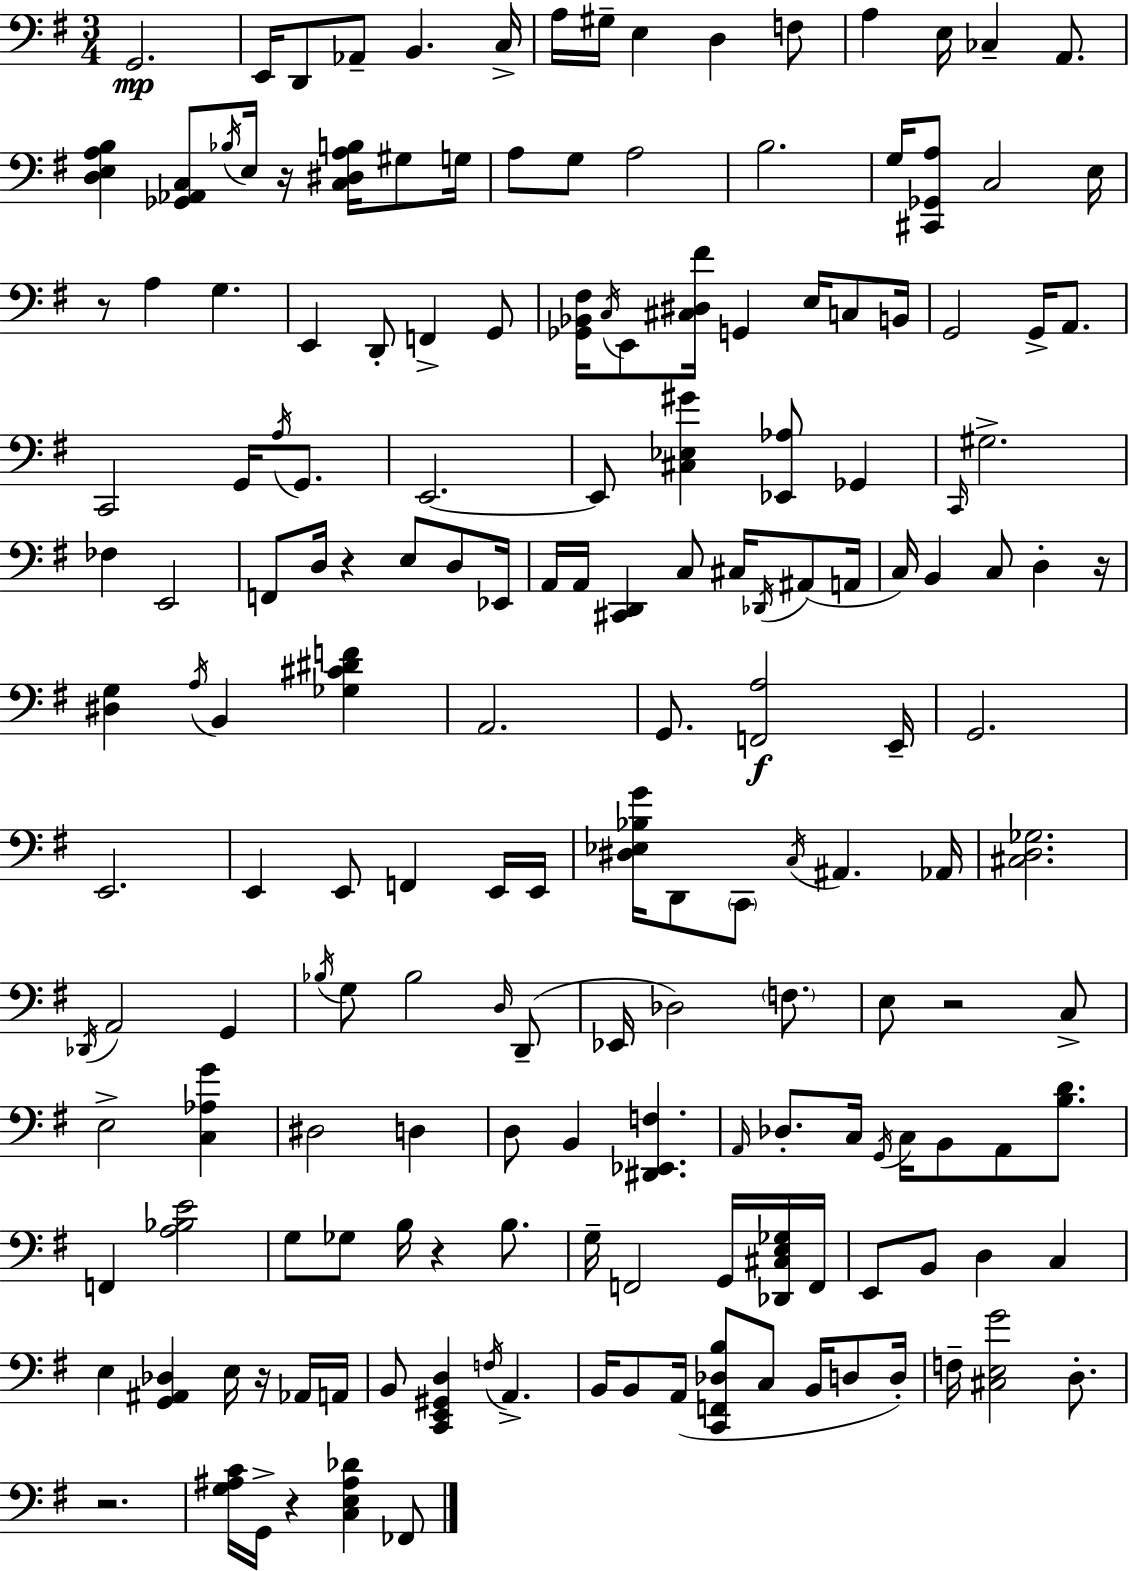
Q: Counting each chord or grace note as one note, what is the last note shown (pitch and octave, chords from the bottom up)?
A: Fb2